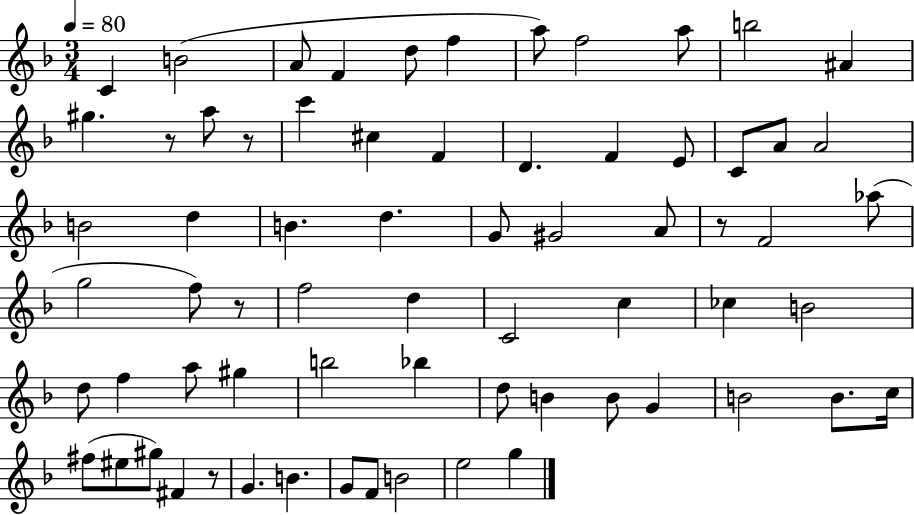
C4/q B4/h A4/e F4/q D5/e F5/q A5/e F5/h A5/e B5/h A#4/q G#5/q. R/e A5/e R/e C6/q C#5/q F4/q D4/q. F4/q E4/e C4/e A4/e A4/h B4/h D5/q B4/q. D5/q. G4/e G#4/h A4/e R/e F4/h Ab5/e G5/h F5/e R/e F5/h D5/q C4/h C5/q Cb5/q B4/h D5/e F5/q A5/e G#5/q B5/h Bb5/q D5/e B4/q B4/e G4/q B4/h B4/e. C5/s F#5/e E#5/e G#5/e F#4/q R/e G4/q. B4/q. G4/e F4/e B4/h E5/h G5/q